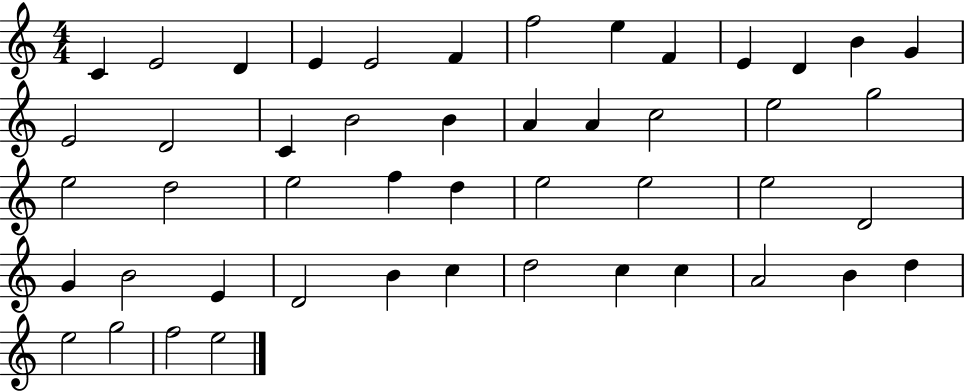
X:1
T:
M:4/4
L:1/8
K:C
C2 E4 D2 | E2 E4 F2 | f4 e2 F2 | E2 D2 B2 G2 |
E4 D4 | C2 B4 B2 | A2 A2 c4 | e4 g4 |
e4 d4 | e4 f2 d2 | e4 e4 | e4 D4 |
G2 B4 E2 | D4 B2 c2 | d4 c2 c2 | A4 B2 d2 |
e4 g4 | f4 e4 |]